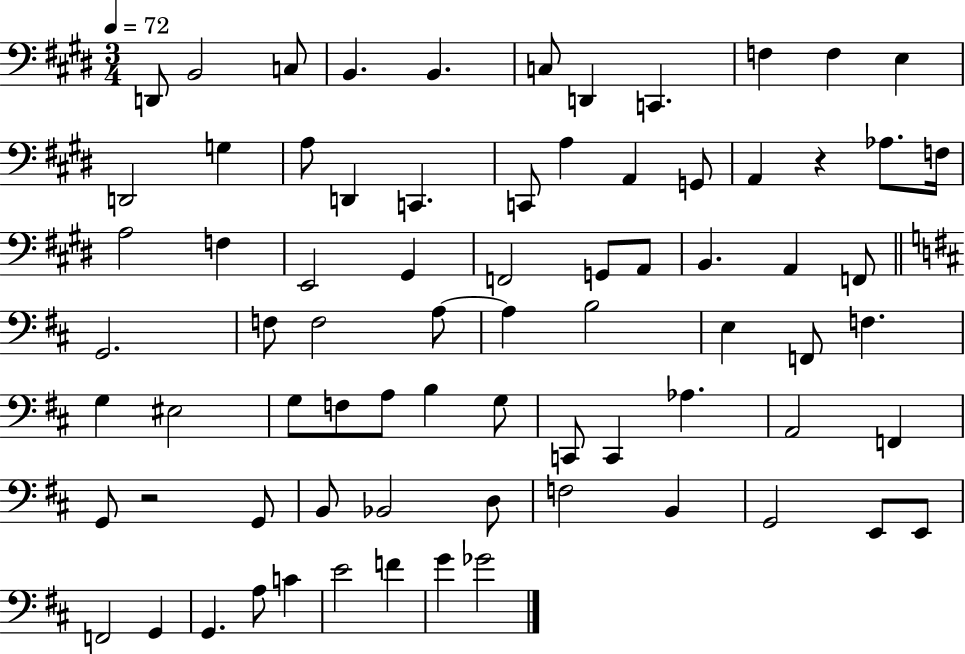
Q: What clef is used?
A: bass